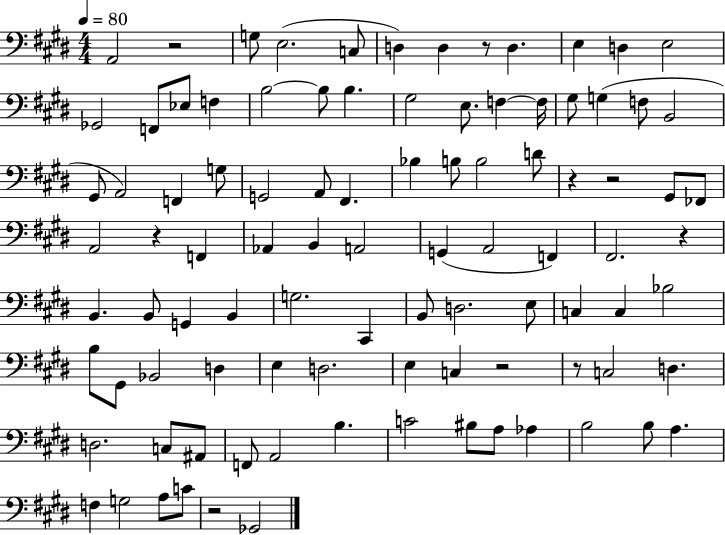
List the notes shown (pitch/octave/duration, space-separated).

A2/h R/h G3/e E3/h. C3/e D3/q D3/q R/e D3/q. E3/q D3/q E3/h Gb2/h F2/e Eb3/e F3/q B3/h B3/e B3/q. G#3/h E3/e. F3/q F3/s G#3/e G3/q F3/e B2/h G#2/e A2/h F2/q G3/e G2/h A2/e F#2/q. Bb3/q B3/e B3/h D4/e R/q R/h G#2/e Fb2/e A2/h R/q F2/q Ab2/q B2/q A2/h G2/q A2/h F2/q F#2/h. R/q B2/q. B2/e G2/q B2/q G3/h. C#2/q B2/e D3/h. E3/e C3/q C3/q Bb3/h B3/e G#2/e Bb2/h D3/q E3/q D3/h. E3/q C3/q R/h R/e C3/h D3/q. D3/h. C3/e A#2/e F2/e A2/h B3/q. C4/h B#3/e A3/e Ab3/q B3/h B3/e A3/q. F3/q G3/h A3/e C4/e R/h Gb2/h